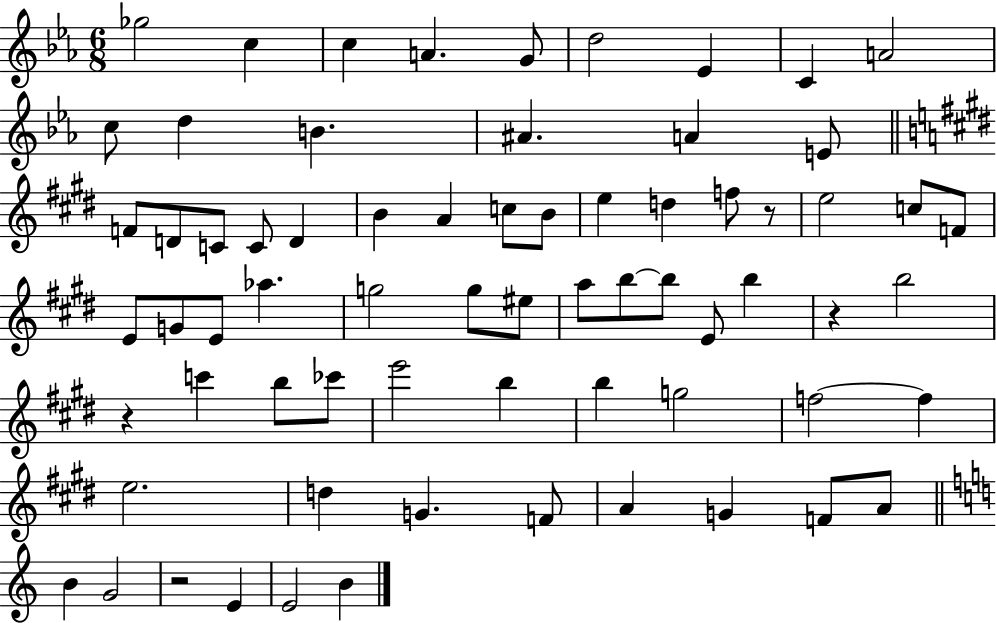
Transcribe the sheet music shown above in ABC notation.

X:1
T:
M:6/8
L:1/8
K:Eb
_g4 c2 | c2 =A3 G | d4 E2 | C2 =A4 |
c d2 =B3 | ^A3 =A2 =E ||
K:E
=F =D =C =C =D2 | B2 A2 =c B | e2 =d2 =f z | e4 =c =F |
E =G E _a3 | =g4 =g ^e | a b- b E b2 | z2 b4 |
z2 =c'2 b _c' | e'4 b2 | b2 =g4 | =f4- =f2 |
e6 | =d2 =G3 =F | A2 =G2 =F A ||
K:C
B2 G4 | z4 E2 | E4 B2 |]